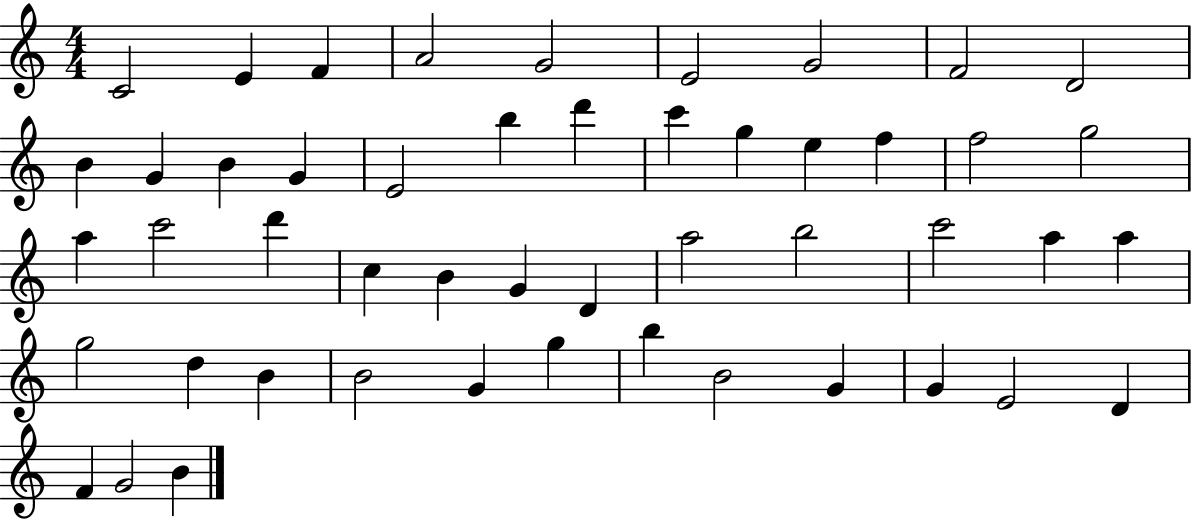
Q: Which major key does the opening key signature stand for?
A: C major